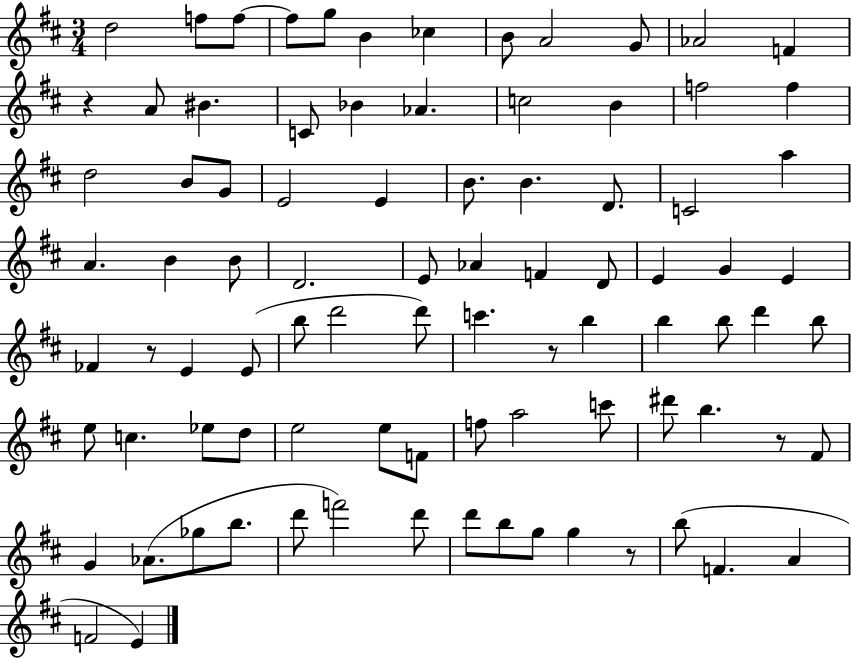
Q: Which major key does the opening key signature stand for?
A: D major